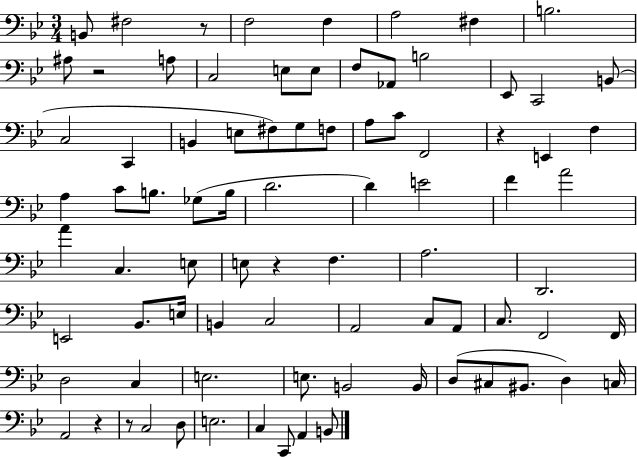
X:1
T:
M:3/4
L:1/8
K:Bb clef=bass
=B,, ^F,4 z | F,4 F,2 | A,4 ^F,2 | =B,6 |
^A, z4 =A, | C,4 =E, =E, | F, _A,, =B,4 | E,, C,,4 (=B,, |
C,4 C,,2 | =B,,2 =E, ^F,) G, =F, | A, C F,,4 | z2 =E,,2 F,2 |
A,2 C =B,3/2 (_G, =B,/2 | D6 | D2) =E4 | F2 A4 |
A2 C,3 =E, | =E, z2 F,3 | A,6 | D,,6 |
=E,,4 B,,3/2 =E,/2 | =B,,2 C,4 | A,,4 C, A,, | C,3/2 F,,4 F,,/2 |
D,4 C,2 | =E,6 | =E,3/2 =B,,4 =B,,/2 | (D, ^C, ^B,,3/2 D,2) =C,/2 |
A,,4 z2 | z C,4 D, | =E,6 | C,2 C,, A,,2 =B,, |]